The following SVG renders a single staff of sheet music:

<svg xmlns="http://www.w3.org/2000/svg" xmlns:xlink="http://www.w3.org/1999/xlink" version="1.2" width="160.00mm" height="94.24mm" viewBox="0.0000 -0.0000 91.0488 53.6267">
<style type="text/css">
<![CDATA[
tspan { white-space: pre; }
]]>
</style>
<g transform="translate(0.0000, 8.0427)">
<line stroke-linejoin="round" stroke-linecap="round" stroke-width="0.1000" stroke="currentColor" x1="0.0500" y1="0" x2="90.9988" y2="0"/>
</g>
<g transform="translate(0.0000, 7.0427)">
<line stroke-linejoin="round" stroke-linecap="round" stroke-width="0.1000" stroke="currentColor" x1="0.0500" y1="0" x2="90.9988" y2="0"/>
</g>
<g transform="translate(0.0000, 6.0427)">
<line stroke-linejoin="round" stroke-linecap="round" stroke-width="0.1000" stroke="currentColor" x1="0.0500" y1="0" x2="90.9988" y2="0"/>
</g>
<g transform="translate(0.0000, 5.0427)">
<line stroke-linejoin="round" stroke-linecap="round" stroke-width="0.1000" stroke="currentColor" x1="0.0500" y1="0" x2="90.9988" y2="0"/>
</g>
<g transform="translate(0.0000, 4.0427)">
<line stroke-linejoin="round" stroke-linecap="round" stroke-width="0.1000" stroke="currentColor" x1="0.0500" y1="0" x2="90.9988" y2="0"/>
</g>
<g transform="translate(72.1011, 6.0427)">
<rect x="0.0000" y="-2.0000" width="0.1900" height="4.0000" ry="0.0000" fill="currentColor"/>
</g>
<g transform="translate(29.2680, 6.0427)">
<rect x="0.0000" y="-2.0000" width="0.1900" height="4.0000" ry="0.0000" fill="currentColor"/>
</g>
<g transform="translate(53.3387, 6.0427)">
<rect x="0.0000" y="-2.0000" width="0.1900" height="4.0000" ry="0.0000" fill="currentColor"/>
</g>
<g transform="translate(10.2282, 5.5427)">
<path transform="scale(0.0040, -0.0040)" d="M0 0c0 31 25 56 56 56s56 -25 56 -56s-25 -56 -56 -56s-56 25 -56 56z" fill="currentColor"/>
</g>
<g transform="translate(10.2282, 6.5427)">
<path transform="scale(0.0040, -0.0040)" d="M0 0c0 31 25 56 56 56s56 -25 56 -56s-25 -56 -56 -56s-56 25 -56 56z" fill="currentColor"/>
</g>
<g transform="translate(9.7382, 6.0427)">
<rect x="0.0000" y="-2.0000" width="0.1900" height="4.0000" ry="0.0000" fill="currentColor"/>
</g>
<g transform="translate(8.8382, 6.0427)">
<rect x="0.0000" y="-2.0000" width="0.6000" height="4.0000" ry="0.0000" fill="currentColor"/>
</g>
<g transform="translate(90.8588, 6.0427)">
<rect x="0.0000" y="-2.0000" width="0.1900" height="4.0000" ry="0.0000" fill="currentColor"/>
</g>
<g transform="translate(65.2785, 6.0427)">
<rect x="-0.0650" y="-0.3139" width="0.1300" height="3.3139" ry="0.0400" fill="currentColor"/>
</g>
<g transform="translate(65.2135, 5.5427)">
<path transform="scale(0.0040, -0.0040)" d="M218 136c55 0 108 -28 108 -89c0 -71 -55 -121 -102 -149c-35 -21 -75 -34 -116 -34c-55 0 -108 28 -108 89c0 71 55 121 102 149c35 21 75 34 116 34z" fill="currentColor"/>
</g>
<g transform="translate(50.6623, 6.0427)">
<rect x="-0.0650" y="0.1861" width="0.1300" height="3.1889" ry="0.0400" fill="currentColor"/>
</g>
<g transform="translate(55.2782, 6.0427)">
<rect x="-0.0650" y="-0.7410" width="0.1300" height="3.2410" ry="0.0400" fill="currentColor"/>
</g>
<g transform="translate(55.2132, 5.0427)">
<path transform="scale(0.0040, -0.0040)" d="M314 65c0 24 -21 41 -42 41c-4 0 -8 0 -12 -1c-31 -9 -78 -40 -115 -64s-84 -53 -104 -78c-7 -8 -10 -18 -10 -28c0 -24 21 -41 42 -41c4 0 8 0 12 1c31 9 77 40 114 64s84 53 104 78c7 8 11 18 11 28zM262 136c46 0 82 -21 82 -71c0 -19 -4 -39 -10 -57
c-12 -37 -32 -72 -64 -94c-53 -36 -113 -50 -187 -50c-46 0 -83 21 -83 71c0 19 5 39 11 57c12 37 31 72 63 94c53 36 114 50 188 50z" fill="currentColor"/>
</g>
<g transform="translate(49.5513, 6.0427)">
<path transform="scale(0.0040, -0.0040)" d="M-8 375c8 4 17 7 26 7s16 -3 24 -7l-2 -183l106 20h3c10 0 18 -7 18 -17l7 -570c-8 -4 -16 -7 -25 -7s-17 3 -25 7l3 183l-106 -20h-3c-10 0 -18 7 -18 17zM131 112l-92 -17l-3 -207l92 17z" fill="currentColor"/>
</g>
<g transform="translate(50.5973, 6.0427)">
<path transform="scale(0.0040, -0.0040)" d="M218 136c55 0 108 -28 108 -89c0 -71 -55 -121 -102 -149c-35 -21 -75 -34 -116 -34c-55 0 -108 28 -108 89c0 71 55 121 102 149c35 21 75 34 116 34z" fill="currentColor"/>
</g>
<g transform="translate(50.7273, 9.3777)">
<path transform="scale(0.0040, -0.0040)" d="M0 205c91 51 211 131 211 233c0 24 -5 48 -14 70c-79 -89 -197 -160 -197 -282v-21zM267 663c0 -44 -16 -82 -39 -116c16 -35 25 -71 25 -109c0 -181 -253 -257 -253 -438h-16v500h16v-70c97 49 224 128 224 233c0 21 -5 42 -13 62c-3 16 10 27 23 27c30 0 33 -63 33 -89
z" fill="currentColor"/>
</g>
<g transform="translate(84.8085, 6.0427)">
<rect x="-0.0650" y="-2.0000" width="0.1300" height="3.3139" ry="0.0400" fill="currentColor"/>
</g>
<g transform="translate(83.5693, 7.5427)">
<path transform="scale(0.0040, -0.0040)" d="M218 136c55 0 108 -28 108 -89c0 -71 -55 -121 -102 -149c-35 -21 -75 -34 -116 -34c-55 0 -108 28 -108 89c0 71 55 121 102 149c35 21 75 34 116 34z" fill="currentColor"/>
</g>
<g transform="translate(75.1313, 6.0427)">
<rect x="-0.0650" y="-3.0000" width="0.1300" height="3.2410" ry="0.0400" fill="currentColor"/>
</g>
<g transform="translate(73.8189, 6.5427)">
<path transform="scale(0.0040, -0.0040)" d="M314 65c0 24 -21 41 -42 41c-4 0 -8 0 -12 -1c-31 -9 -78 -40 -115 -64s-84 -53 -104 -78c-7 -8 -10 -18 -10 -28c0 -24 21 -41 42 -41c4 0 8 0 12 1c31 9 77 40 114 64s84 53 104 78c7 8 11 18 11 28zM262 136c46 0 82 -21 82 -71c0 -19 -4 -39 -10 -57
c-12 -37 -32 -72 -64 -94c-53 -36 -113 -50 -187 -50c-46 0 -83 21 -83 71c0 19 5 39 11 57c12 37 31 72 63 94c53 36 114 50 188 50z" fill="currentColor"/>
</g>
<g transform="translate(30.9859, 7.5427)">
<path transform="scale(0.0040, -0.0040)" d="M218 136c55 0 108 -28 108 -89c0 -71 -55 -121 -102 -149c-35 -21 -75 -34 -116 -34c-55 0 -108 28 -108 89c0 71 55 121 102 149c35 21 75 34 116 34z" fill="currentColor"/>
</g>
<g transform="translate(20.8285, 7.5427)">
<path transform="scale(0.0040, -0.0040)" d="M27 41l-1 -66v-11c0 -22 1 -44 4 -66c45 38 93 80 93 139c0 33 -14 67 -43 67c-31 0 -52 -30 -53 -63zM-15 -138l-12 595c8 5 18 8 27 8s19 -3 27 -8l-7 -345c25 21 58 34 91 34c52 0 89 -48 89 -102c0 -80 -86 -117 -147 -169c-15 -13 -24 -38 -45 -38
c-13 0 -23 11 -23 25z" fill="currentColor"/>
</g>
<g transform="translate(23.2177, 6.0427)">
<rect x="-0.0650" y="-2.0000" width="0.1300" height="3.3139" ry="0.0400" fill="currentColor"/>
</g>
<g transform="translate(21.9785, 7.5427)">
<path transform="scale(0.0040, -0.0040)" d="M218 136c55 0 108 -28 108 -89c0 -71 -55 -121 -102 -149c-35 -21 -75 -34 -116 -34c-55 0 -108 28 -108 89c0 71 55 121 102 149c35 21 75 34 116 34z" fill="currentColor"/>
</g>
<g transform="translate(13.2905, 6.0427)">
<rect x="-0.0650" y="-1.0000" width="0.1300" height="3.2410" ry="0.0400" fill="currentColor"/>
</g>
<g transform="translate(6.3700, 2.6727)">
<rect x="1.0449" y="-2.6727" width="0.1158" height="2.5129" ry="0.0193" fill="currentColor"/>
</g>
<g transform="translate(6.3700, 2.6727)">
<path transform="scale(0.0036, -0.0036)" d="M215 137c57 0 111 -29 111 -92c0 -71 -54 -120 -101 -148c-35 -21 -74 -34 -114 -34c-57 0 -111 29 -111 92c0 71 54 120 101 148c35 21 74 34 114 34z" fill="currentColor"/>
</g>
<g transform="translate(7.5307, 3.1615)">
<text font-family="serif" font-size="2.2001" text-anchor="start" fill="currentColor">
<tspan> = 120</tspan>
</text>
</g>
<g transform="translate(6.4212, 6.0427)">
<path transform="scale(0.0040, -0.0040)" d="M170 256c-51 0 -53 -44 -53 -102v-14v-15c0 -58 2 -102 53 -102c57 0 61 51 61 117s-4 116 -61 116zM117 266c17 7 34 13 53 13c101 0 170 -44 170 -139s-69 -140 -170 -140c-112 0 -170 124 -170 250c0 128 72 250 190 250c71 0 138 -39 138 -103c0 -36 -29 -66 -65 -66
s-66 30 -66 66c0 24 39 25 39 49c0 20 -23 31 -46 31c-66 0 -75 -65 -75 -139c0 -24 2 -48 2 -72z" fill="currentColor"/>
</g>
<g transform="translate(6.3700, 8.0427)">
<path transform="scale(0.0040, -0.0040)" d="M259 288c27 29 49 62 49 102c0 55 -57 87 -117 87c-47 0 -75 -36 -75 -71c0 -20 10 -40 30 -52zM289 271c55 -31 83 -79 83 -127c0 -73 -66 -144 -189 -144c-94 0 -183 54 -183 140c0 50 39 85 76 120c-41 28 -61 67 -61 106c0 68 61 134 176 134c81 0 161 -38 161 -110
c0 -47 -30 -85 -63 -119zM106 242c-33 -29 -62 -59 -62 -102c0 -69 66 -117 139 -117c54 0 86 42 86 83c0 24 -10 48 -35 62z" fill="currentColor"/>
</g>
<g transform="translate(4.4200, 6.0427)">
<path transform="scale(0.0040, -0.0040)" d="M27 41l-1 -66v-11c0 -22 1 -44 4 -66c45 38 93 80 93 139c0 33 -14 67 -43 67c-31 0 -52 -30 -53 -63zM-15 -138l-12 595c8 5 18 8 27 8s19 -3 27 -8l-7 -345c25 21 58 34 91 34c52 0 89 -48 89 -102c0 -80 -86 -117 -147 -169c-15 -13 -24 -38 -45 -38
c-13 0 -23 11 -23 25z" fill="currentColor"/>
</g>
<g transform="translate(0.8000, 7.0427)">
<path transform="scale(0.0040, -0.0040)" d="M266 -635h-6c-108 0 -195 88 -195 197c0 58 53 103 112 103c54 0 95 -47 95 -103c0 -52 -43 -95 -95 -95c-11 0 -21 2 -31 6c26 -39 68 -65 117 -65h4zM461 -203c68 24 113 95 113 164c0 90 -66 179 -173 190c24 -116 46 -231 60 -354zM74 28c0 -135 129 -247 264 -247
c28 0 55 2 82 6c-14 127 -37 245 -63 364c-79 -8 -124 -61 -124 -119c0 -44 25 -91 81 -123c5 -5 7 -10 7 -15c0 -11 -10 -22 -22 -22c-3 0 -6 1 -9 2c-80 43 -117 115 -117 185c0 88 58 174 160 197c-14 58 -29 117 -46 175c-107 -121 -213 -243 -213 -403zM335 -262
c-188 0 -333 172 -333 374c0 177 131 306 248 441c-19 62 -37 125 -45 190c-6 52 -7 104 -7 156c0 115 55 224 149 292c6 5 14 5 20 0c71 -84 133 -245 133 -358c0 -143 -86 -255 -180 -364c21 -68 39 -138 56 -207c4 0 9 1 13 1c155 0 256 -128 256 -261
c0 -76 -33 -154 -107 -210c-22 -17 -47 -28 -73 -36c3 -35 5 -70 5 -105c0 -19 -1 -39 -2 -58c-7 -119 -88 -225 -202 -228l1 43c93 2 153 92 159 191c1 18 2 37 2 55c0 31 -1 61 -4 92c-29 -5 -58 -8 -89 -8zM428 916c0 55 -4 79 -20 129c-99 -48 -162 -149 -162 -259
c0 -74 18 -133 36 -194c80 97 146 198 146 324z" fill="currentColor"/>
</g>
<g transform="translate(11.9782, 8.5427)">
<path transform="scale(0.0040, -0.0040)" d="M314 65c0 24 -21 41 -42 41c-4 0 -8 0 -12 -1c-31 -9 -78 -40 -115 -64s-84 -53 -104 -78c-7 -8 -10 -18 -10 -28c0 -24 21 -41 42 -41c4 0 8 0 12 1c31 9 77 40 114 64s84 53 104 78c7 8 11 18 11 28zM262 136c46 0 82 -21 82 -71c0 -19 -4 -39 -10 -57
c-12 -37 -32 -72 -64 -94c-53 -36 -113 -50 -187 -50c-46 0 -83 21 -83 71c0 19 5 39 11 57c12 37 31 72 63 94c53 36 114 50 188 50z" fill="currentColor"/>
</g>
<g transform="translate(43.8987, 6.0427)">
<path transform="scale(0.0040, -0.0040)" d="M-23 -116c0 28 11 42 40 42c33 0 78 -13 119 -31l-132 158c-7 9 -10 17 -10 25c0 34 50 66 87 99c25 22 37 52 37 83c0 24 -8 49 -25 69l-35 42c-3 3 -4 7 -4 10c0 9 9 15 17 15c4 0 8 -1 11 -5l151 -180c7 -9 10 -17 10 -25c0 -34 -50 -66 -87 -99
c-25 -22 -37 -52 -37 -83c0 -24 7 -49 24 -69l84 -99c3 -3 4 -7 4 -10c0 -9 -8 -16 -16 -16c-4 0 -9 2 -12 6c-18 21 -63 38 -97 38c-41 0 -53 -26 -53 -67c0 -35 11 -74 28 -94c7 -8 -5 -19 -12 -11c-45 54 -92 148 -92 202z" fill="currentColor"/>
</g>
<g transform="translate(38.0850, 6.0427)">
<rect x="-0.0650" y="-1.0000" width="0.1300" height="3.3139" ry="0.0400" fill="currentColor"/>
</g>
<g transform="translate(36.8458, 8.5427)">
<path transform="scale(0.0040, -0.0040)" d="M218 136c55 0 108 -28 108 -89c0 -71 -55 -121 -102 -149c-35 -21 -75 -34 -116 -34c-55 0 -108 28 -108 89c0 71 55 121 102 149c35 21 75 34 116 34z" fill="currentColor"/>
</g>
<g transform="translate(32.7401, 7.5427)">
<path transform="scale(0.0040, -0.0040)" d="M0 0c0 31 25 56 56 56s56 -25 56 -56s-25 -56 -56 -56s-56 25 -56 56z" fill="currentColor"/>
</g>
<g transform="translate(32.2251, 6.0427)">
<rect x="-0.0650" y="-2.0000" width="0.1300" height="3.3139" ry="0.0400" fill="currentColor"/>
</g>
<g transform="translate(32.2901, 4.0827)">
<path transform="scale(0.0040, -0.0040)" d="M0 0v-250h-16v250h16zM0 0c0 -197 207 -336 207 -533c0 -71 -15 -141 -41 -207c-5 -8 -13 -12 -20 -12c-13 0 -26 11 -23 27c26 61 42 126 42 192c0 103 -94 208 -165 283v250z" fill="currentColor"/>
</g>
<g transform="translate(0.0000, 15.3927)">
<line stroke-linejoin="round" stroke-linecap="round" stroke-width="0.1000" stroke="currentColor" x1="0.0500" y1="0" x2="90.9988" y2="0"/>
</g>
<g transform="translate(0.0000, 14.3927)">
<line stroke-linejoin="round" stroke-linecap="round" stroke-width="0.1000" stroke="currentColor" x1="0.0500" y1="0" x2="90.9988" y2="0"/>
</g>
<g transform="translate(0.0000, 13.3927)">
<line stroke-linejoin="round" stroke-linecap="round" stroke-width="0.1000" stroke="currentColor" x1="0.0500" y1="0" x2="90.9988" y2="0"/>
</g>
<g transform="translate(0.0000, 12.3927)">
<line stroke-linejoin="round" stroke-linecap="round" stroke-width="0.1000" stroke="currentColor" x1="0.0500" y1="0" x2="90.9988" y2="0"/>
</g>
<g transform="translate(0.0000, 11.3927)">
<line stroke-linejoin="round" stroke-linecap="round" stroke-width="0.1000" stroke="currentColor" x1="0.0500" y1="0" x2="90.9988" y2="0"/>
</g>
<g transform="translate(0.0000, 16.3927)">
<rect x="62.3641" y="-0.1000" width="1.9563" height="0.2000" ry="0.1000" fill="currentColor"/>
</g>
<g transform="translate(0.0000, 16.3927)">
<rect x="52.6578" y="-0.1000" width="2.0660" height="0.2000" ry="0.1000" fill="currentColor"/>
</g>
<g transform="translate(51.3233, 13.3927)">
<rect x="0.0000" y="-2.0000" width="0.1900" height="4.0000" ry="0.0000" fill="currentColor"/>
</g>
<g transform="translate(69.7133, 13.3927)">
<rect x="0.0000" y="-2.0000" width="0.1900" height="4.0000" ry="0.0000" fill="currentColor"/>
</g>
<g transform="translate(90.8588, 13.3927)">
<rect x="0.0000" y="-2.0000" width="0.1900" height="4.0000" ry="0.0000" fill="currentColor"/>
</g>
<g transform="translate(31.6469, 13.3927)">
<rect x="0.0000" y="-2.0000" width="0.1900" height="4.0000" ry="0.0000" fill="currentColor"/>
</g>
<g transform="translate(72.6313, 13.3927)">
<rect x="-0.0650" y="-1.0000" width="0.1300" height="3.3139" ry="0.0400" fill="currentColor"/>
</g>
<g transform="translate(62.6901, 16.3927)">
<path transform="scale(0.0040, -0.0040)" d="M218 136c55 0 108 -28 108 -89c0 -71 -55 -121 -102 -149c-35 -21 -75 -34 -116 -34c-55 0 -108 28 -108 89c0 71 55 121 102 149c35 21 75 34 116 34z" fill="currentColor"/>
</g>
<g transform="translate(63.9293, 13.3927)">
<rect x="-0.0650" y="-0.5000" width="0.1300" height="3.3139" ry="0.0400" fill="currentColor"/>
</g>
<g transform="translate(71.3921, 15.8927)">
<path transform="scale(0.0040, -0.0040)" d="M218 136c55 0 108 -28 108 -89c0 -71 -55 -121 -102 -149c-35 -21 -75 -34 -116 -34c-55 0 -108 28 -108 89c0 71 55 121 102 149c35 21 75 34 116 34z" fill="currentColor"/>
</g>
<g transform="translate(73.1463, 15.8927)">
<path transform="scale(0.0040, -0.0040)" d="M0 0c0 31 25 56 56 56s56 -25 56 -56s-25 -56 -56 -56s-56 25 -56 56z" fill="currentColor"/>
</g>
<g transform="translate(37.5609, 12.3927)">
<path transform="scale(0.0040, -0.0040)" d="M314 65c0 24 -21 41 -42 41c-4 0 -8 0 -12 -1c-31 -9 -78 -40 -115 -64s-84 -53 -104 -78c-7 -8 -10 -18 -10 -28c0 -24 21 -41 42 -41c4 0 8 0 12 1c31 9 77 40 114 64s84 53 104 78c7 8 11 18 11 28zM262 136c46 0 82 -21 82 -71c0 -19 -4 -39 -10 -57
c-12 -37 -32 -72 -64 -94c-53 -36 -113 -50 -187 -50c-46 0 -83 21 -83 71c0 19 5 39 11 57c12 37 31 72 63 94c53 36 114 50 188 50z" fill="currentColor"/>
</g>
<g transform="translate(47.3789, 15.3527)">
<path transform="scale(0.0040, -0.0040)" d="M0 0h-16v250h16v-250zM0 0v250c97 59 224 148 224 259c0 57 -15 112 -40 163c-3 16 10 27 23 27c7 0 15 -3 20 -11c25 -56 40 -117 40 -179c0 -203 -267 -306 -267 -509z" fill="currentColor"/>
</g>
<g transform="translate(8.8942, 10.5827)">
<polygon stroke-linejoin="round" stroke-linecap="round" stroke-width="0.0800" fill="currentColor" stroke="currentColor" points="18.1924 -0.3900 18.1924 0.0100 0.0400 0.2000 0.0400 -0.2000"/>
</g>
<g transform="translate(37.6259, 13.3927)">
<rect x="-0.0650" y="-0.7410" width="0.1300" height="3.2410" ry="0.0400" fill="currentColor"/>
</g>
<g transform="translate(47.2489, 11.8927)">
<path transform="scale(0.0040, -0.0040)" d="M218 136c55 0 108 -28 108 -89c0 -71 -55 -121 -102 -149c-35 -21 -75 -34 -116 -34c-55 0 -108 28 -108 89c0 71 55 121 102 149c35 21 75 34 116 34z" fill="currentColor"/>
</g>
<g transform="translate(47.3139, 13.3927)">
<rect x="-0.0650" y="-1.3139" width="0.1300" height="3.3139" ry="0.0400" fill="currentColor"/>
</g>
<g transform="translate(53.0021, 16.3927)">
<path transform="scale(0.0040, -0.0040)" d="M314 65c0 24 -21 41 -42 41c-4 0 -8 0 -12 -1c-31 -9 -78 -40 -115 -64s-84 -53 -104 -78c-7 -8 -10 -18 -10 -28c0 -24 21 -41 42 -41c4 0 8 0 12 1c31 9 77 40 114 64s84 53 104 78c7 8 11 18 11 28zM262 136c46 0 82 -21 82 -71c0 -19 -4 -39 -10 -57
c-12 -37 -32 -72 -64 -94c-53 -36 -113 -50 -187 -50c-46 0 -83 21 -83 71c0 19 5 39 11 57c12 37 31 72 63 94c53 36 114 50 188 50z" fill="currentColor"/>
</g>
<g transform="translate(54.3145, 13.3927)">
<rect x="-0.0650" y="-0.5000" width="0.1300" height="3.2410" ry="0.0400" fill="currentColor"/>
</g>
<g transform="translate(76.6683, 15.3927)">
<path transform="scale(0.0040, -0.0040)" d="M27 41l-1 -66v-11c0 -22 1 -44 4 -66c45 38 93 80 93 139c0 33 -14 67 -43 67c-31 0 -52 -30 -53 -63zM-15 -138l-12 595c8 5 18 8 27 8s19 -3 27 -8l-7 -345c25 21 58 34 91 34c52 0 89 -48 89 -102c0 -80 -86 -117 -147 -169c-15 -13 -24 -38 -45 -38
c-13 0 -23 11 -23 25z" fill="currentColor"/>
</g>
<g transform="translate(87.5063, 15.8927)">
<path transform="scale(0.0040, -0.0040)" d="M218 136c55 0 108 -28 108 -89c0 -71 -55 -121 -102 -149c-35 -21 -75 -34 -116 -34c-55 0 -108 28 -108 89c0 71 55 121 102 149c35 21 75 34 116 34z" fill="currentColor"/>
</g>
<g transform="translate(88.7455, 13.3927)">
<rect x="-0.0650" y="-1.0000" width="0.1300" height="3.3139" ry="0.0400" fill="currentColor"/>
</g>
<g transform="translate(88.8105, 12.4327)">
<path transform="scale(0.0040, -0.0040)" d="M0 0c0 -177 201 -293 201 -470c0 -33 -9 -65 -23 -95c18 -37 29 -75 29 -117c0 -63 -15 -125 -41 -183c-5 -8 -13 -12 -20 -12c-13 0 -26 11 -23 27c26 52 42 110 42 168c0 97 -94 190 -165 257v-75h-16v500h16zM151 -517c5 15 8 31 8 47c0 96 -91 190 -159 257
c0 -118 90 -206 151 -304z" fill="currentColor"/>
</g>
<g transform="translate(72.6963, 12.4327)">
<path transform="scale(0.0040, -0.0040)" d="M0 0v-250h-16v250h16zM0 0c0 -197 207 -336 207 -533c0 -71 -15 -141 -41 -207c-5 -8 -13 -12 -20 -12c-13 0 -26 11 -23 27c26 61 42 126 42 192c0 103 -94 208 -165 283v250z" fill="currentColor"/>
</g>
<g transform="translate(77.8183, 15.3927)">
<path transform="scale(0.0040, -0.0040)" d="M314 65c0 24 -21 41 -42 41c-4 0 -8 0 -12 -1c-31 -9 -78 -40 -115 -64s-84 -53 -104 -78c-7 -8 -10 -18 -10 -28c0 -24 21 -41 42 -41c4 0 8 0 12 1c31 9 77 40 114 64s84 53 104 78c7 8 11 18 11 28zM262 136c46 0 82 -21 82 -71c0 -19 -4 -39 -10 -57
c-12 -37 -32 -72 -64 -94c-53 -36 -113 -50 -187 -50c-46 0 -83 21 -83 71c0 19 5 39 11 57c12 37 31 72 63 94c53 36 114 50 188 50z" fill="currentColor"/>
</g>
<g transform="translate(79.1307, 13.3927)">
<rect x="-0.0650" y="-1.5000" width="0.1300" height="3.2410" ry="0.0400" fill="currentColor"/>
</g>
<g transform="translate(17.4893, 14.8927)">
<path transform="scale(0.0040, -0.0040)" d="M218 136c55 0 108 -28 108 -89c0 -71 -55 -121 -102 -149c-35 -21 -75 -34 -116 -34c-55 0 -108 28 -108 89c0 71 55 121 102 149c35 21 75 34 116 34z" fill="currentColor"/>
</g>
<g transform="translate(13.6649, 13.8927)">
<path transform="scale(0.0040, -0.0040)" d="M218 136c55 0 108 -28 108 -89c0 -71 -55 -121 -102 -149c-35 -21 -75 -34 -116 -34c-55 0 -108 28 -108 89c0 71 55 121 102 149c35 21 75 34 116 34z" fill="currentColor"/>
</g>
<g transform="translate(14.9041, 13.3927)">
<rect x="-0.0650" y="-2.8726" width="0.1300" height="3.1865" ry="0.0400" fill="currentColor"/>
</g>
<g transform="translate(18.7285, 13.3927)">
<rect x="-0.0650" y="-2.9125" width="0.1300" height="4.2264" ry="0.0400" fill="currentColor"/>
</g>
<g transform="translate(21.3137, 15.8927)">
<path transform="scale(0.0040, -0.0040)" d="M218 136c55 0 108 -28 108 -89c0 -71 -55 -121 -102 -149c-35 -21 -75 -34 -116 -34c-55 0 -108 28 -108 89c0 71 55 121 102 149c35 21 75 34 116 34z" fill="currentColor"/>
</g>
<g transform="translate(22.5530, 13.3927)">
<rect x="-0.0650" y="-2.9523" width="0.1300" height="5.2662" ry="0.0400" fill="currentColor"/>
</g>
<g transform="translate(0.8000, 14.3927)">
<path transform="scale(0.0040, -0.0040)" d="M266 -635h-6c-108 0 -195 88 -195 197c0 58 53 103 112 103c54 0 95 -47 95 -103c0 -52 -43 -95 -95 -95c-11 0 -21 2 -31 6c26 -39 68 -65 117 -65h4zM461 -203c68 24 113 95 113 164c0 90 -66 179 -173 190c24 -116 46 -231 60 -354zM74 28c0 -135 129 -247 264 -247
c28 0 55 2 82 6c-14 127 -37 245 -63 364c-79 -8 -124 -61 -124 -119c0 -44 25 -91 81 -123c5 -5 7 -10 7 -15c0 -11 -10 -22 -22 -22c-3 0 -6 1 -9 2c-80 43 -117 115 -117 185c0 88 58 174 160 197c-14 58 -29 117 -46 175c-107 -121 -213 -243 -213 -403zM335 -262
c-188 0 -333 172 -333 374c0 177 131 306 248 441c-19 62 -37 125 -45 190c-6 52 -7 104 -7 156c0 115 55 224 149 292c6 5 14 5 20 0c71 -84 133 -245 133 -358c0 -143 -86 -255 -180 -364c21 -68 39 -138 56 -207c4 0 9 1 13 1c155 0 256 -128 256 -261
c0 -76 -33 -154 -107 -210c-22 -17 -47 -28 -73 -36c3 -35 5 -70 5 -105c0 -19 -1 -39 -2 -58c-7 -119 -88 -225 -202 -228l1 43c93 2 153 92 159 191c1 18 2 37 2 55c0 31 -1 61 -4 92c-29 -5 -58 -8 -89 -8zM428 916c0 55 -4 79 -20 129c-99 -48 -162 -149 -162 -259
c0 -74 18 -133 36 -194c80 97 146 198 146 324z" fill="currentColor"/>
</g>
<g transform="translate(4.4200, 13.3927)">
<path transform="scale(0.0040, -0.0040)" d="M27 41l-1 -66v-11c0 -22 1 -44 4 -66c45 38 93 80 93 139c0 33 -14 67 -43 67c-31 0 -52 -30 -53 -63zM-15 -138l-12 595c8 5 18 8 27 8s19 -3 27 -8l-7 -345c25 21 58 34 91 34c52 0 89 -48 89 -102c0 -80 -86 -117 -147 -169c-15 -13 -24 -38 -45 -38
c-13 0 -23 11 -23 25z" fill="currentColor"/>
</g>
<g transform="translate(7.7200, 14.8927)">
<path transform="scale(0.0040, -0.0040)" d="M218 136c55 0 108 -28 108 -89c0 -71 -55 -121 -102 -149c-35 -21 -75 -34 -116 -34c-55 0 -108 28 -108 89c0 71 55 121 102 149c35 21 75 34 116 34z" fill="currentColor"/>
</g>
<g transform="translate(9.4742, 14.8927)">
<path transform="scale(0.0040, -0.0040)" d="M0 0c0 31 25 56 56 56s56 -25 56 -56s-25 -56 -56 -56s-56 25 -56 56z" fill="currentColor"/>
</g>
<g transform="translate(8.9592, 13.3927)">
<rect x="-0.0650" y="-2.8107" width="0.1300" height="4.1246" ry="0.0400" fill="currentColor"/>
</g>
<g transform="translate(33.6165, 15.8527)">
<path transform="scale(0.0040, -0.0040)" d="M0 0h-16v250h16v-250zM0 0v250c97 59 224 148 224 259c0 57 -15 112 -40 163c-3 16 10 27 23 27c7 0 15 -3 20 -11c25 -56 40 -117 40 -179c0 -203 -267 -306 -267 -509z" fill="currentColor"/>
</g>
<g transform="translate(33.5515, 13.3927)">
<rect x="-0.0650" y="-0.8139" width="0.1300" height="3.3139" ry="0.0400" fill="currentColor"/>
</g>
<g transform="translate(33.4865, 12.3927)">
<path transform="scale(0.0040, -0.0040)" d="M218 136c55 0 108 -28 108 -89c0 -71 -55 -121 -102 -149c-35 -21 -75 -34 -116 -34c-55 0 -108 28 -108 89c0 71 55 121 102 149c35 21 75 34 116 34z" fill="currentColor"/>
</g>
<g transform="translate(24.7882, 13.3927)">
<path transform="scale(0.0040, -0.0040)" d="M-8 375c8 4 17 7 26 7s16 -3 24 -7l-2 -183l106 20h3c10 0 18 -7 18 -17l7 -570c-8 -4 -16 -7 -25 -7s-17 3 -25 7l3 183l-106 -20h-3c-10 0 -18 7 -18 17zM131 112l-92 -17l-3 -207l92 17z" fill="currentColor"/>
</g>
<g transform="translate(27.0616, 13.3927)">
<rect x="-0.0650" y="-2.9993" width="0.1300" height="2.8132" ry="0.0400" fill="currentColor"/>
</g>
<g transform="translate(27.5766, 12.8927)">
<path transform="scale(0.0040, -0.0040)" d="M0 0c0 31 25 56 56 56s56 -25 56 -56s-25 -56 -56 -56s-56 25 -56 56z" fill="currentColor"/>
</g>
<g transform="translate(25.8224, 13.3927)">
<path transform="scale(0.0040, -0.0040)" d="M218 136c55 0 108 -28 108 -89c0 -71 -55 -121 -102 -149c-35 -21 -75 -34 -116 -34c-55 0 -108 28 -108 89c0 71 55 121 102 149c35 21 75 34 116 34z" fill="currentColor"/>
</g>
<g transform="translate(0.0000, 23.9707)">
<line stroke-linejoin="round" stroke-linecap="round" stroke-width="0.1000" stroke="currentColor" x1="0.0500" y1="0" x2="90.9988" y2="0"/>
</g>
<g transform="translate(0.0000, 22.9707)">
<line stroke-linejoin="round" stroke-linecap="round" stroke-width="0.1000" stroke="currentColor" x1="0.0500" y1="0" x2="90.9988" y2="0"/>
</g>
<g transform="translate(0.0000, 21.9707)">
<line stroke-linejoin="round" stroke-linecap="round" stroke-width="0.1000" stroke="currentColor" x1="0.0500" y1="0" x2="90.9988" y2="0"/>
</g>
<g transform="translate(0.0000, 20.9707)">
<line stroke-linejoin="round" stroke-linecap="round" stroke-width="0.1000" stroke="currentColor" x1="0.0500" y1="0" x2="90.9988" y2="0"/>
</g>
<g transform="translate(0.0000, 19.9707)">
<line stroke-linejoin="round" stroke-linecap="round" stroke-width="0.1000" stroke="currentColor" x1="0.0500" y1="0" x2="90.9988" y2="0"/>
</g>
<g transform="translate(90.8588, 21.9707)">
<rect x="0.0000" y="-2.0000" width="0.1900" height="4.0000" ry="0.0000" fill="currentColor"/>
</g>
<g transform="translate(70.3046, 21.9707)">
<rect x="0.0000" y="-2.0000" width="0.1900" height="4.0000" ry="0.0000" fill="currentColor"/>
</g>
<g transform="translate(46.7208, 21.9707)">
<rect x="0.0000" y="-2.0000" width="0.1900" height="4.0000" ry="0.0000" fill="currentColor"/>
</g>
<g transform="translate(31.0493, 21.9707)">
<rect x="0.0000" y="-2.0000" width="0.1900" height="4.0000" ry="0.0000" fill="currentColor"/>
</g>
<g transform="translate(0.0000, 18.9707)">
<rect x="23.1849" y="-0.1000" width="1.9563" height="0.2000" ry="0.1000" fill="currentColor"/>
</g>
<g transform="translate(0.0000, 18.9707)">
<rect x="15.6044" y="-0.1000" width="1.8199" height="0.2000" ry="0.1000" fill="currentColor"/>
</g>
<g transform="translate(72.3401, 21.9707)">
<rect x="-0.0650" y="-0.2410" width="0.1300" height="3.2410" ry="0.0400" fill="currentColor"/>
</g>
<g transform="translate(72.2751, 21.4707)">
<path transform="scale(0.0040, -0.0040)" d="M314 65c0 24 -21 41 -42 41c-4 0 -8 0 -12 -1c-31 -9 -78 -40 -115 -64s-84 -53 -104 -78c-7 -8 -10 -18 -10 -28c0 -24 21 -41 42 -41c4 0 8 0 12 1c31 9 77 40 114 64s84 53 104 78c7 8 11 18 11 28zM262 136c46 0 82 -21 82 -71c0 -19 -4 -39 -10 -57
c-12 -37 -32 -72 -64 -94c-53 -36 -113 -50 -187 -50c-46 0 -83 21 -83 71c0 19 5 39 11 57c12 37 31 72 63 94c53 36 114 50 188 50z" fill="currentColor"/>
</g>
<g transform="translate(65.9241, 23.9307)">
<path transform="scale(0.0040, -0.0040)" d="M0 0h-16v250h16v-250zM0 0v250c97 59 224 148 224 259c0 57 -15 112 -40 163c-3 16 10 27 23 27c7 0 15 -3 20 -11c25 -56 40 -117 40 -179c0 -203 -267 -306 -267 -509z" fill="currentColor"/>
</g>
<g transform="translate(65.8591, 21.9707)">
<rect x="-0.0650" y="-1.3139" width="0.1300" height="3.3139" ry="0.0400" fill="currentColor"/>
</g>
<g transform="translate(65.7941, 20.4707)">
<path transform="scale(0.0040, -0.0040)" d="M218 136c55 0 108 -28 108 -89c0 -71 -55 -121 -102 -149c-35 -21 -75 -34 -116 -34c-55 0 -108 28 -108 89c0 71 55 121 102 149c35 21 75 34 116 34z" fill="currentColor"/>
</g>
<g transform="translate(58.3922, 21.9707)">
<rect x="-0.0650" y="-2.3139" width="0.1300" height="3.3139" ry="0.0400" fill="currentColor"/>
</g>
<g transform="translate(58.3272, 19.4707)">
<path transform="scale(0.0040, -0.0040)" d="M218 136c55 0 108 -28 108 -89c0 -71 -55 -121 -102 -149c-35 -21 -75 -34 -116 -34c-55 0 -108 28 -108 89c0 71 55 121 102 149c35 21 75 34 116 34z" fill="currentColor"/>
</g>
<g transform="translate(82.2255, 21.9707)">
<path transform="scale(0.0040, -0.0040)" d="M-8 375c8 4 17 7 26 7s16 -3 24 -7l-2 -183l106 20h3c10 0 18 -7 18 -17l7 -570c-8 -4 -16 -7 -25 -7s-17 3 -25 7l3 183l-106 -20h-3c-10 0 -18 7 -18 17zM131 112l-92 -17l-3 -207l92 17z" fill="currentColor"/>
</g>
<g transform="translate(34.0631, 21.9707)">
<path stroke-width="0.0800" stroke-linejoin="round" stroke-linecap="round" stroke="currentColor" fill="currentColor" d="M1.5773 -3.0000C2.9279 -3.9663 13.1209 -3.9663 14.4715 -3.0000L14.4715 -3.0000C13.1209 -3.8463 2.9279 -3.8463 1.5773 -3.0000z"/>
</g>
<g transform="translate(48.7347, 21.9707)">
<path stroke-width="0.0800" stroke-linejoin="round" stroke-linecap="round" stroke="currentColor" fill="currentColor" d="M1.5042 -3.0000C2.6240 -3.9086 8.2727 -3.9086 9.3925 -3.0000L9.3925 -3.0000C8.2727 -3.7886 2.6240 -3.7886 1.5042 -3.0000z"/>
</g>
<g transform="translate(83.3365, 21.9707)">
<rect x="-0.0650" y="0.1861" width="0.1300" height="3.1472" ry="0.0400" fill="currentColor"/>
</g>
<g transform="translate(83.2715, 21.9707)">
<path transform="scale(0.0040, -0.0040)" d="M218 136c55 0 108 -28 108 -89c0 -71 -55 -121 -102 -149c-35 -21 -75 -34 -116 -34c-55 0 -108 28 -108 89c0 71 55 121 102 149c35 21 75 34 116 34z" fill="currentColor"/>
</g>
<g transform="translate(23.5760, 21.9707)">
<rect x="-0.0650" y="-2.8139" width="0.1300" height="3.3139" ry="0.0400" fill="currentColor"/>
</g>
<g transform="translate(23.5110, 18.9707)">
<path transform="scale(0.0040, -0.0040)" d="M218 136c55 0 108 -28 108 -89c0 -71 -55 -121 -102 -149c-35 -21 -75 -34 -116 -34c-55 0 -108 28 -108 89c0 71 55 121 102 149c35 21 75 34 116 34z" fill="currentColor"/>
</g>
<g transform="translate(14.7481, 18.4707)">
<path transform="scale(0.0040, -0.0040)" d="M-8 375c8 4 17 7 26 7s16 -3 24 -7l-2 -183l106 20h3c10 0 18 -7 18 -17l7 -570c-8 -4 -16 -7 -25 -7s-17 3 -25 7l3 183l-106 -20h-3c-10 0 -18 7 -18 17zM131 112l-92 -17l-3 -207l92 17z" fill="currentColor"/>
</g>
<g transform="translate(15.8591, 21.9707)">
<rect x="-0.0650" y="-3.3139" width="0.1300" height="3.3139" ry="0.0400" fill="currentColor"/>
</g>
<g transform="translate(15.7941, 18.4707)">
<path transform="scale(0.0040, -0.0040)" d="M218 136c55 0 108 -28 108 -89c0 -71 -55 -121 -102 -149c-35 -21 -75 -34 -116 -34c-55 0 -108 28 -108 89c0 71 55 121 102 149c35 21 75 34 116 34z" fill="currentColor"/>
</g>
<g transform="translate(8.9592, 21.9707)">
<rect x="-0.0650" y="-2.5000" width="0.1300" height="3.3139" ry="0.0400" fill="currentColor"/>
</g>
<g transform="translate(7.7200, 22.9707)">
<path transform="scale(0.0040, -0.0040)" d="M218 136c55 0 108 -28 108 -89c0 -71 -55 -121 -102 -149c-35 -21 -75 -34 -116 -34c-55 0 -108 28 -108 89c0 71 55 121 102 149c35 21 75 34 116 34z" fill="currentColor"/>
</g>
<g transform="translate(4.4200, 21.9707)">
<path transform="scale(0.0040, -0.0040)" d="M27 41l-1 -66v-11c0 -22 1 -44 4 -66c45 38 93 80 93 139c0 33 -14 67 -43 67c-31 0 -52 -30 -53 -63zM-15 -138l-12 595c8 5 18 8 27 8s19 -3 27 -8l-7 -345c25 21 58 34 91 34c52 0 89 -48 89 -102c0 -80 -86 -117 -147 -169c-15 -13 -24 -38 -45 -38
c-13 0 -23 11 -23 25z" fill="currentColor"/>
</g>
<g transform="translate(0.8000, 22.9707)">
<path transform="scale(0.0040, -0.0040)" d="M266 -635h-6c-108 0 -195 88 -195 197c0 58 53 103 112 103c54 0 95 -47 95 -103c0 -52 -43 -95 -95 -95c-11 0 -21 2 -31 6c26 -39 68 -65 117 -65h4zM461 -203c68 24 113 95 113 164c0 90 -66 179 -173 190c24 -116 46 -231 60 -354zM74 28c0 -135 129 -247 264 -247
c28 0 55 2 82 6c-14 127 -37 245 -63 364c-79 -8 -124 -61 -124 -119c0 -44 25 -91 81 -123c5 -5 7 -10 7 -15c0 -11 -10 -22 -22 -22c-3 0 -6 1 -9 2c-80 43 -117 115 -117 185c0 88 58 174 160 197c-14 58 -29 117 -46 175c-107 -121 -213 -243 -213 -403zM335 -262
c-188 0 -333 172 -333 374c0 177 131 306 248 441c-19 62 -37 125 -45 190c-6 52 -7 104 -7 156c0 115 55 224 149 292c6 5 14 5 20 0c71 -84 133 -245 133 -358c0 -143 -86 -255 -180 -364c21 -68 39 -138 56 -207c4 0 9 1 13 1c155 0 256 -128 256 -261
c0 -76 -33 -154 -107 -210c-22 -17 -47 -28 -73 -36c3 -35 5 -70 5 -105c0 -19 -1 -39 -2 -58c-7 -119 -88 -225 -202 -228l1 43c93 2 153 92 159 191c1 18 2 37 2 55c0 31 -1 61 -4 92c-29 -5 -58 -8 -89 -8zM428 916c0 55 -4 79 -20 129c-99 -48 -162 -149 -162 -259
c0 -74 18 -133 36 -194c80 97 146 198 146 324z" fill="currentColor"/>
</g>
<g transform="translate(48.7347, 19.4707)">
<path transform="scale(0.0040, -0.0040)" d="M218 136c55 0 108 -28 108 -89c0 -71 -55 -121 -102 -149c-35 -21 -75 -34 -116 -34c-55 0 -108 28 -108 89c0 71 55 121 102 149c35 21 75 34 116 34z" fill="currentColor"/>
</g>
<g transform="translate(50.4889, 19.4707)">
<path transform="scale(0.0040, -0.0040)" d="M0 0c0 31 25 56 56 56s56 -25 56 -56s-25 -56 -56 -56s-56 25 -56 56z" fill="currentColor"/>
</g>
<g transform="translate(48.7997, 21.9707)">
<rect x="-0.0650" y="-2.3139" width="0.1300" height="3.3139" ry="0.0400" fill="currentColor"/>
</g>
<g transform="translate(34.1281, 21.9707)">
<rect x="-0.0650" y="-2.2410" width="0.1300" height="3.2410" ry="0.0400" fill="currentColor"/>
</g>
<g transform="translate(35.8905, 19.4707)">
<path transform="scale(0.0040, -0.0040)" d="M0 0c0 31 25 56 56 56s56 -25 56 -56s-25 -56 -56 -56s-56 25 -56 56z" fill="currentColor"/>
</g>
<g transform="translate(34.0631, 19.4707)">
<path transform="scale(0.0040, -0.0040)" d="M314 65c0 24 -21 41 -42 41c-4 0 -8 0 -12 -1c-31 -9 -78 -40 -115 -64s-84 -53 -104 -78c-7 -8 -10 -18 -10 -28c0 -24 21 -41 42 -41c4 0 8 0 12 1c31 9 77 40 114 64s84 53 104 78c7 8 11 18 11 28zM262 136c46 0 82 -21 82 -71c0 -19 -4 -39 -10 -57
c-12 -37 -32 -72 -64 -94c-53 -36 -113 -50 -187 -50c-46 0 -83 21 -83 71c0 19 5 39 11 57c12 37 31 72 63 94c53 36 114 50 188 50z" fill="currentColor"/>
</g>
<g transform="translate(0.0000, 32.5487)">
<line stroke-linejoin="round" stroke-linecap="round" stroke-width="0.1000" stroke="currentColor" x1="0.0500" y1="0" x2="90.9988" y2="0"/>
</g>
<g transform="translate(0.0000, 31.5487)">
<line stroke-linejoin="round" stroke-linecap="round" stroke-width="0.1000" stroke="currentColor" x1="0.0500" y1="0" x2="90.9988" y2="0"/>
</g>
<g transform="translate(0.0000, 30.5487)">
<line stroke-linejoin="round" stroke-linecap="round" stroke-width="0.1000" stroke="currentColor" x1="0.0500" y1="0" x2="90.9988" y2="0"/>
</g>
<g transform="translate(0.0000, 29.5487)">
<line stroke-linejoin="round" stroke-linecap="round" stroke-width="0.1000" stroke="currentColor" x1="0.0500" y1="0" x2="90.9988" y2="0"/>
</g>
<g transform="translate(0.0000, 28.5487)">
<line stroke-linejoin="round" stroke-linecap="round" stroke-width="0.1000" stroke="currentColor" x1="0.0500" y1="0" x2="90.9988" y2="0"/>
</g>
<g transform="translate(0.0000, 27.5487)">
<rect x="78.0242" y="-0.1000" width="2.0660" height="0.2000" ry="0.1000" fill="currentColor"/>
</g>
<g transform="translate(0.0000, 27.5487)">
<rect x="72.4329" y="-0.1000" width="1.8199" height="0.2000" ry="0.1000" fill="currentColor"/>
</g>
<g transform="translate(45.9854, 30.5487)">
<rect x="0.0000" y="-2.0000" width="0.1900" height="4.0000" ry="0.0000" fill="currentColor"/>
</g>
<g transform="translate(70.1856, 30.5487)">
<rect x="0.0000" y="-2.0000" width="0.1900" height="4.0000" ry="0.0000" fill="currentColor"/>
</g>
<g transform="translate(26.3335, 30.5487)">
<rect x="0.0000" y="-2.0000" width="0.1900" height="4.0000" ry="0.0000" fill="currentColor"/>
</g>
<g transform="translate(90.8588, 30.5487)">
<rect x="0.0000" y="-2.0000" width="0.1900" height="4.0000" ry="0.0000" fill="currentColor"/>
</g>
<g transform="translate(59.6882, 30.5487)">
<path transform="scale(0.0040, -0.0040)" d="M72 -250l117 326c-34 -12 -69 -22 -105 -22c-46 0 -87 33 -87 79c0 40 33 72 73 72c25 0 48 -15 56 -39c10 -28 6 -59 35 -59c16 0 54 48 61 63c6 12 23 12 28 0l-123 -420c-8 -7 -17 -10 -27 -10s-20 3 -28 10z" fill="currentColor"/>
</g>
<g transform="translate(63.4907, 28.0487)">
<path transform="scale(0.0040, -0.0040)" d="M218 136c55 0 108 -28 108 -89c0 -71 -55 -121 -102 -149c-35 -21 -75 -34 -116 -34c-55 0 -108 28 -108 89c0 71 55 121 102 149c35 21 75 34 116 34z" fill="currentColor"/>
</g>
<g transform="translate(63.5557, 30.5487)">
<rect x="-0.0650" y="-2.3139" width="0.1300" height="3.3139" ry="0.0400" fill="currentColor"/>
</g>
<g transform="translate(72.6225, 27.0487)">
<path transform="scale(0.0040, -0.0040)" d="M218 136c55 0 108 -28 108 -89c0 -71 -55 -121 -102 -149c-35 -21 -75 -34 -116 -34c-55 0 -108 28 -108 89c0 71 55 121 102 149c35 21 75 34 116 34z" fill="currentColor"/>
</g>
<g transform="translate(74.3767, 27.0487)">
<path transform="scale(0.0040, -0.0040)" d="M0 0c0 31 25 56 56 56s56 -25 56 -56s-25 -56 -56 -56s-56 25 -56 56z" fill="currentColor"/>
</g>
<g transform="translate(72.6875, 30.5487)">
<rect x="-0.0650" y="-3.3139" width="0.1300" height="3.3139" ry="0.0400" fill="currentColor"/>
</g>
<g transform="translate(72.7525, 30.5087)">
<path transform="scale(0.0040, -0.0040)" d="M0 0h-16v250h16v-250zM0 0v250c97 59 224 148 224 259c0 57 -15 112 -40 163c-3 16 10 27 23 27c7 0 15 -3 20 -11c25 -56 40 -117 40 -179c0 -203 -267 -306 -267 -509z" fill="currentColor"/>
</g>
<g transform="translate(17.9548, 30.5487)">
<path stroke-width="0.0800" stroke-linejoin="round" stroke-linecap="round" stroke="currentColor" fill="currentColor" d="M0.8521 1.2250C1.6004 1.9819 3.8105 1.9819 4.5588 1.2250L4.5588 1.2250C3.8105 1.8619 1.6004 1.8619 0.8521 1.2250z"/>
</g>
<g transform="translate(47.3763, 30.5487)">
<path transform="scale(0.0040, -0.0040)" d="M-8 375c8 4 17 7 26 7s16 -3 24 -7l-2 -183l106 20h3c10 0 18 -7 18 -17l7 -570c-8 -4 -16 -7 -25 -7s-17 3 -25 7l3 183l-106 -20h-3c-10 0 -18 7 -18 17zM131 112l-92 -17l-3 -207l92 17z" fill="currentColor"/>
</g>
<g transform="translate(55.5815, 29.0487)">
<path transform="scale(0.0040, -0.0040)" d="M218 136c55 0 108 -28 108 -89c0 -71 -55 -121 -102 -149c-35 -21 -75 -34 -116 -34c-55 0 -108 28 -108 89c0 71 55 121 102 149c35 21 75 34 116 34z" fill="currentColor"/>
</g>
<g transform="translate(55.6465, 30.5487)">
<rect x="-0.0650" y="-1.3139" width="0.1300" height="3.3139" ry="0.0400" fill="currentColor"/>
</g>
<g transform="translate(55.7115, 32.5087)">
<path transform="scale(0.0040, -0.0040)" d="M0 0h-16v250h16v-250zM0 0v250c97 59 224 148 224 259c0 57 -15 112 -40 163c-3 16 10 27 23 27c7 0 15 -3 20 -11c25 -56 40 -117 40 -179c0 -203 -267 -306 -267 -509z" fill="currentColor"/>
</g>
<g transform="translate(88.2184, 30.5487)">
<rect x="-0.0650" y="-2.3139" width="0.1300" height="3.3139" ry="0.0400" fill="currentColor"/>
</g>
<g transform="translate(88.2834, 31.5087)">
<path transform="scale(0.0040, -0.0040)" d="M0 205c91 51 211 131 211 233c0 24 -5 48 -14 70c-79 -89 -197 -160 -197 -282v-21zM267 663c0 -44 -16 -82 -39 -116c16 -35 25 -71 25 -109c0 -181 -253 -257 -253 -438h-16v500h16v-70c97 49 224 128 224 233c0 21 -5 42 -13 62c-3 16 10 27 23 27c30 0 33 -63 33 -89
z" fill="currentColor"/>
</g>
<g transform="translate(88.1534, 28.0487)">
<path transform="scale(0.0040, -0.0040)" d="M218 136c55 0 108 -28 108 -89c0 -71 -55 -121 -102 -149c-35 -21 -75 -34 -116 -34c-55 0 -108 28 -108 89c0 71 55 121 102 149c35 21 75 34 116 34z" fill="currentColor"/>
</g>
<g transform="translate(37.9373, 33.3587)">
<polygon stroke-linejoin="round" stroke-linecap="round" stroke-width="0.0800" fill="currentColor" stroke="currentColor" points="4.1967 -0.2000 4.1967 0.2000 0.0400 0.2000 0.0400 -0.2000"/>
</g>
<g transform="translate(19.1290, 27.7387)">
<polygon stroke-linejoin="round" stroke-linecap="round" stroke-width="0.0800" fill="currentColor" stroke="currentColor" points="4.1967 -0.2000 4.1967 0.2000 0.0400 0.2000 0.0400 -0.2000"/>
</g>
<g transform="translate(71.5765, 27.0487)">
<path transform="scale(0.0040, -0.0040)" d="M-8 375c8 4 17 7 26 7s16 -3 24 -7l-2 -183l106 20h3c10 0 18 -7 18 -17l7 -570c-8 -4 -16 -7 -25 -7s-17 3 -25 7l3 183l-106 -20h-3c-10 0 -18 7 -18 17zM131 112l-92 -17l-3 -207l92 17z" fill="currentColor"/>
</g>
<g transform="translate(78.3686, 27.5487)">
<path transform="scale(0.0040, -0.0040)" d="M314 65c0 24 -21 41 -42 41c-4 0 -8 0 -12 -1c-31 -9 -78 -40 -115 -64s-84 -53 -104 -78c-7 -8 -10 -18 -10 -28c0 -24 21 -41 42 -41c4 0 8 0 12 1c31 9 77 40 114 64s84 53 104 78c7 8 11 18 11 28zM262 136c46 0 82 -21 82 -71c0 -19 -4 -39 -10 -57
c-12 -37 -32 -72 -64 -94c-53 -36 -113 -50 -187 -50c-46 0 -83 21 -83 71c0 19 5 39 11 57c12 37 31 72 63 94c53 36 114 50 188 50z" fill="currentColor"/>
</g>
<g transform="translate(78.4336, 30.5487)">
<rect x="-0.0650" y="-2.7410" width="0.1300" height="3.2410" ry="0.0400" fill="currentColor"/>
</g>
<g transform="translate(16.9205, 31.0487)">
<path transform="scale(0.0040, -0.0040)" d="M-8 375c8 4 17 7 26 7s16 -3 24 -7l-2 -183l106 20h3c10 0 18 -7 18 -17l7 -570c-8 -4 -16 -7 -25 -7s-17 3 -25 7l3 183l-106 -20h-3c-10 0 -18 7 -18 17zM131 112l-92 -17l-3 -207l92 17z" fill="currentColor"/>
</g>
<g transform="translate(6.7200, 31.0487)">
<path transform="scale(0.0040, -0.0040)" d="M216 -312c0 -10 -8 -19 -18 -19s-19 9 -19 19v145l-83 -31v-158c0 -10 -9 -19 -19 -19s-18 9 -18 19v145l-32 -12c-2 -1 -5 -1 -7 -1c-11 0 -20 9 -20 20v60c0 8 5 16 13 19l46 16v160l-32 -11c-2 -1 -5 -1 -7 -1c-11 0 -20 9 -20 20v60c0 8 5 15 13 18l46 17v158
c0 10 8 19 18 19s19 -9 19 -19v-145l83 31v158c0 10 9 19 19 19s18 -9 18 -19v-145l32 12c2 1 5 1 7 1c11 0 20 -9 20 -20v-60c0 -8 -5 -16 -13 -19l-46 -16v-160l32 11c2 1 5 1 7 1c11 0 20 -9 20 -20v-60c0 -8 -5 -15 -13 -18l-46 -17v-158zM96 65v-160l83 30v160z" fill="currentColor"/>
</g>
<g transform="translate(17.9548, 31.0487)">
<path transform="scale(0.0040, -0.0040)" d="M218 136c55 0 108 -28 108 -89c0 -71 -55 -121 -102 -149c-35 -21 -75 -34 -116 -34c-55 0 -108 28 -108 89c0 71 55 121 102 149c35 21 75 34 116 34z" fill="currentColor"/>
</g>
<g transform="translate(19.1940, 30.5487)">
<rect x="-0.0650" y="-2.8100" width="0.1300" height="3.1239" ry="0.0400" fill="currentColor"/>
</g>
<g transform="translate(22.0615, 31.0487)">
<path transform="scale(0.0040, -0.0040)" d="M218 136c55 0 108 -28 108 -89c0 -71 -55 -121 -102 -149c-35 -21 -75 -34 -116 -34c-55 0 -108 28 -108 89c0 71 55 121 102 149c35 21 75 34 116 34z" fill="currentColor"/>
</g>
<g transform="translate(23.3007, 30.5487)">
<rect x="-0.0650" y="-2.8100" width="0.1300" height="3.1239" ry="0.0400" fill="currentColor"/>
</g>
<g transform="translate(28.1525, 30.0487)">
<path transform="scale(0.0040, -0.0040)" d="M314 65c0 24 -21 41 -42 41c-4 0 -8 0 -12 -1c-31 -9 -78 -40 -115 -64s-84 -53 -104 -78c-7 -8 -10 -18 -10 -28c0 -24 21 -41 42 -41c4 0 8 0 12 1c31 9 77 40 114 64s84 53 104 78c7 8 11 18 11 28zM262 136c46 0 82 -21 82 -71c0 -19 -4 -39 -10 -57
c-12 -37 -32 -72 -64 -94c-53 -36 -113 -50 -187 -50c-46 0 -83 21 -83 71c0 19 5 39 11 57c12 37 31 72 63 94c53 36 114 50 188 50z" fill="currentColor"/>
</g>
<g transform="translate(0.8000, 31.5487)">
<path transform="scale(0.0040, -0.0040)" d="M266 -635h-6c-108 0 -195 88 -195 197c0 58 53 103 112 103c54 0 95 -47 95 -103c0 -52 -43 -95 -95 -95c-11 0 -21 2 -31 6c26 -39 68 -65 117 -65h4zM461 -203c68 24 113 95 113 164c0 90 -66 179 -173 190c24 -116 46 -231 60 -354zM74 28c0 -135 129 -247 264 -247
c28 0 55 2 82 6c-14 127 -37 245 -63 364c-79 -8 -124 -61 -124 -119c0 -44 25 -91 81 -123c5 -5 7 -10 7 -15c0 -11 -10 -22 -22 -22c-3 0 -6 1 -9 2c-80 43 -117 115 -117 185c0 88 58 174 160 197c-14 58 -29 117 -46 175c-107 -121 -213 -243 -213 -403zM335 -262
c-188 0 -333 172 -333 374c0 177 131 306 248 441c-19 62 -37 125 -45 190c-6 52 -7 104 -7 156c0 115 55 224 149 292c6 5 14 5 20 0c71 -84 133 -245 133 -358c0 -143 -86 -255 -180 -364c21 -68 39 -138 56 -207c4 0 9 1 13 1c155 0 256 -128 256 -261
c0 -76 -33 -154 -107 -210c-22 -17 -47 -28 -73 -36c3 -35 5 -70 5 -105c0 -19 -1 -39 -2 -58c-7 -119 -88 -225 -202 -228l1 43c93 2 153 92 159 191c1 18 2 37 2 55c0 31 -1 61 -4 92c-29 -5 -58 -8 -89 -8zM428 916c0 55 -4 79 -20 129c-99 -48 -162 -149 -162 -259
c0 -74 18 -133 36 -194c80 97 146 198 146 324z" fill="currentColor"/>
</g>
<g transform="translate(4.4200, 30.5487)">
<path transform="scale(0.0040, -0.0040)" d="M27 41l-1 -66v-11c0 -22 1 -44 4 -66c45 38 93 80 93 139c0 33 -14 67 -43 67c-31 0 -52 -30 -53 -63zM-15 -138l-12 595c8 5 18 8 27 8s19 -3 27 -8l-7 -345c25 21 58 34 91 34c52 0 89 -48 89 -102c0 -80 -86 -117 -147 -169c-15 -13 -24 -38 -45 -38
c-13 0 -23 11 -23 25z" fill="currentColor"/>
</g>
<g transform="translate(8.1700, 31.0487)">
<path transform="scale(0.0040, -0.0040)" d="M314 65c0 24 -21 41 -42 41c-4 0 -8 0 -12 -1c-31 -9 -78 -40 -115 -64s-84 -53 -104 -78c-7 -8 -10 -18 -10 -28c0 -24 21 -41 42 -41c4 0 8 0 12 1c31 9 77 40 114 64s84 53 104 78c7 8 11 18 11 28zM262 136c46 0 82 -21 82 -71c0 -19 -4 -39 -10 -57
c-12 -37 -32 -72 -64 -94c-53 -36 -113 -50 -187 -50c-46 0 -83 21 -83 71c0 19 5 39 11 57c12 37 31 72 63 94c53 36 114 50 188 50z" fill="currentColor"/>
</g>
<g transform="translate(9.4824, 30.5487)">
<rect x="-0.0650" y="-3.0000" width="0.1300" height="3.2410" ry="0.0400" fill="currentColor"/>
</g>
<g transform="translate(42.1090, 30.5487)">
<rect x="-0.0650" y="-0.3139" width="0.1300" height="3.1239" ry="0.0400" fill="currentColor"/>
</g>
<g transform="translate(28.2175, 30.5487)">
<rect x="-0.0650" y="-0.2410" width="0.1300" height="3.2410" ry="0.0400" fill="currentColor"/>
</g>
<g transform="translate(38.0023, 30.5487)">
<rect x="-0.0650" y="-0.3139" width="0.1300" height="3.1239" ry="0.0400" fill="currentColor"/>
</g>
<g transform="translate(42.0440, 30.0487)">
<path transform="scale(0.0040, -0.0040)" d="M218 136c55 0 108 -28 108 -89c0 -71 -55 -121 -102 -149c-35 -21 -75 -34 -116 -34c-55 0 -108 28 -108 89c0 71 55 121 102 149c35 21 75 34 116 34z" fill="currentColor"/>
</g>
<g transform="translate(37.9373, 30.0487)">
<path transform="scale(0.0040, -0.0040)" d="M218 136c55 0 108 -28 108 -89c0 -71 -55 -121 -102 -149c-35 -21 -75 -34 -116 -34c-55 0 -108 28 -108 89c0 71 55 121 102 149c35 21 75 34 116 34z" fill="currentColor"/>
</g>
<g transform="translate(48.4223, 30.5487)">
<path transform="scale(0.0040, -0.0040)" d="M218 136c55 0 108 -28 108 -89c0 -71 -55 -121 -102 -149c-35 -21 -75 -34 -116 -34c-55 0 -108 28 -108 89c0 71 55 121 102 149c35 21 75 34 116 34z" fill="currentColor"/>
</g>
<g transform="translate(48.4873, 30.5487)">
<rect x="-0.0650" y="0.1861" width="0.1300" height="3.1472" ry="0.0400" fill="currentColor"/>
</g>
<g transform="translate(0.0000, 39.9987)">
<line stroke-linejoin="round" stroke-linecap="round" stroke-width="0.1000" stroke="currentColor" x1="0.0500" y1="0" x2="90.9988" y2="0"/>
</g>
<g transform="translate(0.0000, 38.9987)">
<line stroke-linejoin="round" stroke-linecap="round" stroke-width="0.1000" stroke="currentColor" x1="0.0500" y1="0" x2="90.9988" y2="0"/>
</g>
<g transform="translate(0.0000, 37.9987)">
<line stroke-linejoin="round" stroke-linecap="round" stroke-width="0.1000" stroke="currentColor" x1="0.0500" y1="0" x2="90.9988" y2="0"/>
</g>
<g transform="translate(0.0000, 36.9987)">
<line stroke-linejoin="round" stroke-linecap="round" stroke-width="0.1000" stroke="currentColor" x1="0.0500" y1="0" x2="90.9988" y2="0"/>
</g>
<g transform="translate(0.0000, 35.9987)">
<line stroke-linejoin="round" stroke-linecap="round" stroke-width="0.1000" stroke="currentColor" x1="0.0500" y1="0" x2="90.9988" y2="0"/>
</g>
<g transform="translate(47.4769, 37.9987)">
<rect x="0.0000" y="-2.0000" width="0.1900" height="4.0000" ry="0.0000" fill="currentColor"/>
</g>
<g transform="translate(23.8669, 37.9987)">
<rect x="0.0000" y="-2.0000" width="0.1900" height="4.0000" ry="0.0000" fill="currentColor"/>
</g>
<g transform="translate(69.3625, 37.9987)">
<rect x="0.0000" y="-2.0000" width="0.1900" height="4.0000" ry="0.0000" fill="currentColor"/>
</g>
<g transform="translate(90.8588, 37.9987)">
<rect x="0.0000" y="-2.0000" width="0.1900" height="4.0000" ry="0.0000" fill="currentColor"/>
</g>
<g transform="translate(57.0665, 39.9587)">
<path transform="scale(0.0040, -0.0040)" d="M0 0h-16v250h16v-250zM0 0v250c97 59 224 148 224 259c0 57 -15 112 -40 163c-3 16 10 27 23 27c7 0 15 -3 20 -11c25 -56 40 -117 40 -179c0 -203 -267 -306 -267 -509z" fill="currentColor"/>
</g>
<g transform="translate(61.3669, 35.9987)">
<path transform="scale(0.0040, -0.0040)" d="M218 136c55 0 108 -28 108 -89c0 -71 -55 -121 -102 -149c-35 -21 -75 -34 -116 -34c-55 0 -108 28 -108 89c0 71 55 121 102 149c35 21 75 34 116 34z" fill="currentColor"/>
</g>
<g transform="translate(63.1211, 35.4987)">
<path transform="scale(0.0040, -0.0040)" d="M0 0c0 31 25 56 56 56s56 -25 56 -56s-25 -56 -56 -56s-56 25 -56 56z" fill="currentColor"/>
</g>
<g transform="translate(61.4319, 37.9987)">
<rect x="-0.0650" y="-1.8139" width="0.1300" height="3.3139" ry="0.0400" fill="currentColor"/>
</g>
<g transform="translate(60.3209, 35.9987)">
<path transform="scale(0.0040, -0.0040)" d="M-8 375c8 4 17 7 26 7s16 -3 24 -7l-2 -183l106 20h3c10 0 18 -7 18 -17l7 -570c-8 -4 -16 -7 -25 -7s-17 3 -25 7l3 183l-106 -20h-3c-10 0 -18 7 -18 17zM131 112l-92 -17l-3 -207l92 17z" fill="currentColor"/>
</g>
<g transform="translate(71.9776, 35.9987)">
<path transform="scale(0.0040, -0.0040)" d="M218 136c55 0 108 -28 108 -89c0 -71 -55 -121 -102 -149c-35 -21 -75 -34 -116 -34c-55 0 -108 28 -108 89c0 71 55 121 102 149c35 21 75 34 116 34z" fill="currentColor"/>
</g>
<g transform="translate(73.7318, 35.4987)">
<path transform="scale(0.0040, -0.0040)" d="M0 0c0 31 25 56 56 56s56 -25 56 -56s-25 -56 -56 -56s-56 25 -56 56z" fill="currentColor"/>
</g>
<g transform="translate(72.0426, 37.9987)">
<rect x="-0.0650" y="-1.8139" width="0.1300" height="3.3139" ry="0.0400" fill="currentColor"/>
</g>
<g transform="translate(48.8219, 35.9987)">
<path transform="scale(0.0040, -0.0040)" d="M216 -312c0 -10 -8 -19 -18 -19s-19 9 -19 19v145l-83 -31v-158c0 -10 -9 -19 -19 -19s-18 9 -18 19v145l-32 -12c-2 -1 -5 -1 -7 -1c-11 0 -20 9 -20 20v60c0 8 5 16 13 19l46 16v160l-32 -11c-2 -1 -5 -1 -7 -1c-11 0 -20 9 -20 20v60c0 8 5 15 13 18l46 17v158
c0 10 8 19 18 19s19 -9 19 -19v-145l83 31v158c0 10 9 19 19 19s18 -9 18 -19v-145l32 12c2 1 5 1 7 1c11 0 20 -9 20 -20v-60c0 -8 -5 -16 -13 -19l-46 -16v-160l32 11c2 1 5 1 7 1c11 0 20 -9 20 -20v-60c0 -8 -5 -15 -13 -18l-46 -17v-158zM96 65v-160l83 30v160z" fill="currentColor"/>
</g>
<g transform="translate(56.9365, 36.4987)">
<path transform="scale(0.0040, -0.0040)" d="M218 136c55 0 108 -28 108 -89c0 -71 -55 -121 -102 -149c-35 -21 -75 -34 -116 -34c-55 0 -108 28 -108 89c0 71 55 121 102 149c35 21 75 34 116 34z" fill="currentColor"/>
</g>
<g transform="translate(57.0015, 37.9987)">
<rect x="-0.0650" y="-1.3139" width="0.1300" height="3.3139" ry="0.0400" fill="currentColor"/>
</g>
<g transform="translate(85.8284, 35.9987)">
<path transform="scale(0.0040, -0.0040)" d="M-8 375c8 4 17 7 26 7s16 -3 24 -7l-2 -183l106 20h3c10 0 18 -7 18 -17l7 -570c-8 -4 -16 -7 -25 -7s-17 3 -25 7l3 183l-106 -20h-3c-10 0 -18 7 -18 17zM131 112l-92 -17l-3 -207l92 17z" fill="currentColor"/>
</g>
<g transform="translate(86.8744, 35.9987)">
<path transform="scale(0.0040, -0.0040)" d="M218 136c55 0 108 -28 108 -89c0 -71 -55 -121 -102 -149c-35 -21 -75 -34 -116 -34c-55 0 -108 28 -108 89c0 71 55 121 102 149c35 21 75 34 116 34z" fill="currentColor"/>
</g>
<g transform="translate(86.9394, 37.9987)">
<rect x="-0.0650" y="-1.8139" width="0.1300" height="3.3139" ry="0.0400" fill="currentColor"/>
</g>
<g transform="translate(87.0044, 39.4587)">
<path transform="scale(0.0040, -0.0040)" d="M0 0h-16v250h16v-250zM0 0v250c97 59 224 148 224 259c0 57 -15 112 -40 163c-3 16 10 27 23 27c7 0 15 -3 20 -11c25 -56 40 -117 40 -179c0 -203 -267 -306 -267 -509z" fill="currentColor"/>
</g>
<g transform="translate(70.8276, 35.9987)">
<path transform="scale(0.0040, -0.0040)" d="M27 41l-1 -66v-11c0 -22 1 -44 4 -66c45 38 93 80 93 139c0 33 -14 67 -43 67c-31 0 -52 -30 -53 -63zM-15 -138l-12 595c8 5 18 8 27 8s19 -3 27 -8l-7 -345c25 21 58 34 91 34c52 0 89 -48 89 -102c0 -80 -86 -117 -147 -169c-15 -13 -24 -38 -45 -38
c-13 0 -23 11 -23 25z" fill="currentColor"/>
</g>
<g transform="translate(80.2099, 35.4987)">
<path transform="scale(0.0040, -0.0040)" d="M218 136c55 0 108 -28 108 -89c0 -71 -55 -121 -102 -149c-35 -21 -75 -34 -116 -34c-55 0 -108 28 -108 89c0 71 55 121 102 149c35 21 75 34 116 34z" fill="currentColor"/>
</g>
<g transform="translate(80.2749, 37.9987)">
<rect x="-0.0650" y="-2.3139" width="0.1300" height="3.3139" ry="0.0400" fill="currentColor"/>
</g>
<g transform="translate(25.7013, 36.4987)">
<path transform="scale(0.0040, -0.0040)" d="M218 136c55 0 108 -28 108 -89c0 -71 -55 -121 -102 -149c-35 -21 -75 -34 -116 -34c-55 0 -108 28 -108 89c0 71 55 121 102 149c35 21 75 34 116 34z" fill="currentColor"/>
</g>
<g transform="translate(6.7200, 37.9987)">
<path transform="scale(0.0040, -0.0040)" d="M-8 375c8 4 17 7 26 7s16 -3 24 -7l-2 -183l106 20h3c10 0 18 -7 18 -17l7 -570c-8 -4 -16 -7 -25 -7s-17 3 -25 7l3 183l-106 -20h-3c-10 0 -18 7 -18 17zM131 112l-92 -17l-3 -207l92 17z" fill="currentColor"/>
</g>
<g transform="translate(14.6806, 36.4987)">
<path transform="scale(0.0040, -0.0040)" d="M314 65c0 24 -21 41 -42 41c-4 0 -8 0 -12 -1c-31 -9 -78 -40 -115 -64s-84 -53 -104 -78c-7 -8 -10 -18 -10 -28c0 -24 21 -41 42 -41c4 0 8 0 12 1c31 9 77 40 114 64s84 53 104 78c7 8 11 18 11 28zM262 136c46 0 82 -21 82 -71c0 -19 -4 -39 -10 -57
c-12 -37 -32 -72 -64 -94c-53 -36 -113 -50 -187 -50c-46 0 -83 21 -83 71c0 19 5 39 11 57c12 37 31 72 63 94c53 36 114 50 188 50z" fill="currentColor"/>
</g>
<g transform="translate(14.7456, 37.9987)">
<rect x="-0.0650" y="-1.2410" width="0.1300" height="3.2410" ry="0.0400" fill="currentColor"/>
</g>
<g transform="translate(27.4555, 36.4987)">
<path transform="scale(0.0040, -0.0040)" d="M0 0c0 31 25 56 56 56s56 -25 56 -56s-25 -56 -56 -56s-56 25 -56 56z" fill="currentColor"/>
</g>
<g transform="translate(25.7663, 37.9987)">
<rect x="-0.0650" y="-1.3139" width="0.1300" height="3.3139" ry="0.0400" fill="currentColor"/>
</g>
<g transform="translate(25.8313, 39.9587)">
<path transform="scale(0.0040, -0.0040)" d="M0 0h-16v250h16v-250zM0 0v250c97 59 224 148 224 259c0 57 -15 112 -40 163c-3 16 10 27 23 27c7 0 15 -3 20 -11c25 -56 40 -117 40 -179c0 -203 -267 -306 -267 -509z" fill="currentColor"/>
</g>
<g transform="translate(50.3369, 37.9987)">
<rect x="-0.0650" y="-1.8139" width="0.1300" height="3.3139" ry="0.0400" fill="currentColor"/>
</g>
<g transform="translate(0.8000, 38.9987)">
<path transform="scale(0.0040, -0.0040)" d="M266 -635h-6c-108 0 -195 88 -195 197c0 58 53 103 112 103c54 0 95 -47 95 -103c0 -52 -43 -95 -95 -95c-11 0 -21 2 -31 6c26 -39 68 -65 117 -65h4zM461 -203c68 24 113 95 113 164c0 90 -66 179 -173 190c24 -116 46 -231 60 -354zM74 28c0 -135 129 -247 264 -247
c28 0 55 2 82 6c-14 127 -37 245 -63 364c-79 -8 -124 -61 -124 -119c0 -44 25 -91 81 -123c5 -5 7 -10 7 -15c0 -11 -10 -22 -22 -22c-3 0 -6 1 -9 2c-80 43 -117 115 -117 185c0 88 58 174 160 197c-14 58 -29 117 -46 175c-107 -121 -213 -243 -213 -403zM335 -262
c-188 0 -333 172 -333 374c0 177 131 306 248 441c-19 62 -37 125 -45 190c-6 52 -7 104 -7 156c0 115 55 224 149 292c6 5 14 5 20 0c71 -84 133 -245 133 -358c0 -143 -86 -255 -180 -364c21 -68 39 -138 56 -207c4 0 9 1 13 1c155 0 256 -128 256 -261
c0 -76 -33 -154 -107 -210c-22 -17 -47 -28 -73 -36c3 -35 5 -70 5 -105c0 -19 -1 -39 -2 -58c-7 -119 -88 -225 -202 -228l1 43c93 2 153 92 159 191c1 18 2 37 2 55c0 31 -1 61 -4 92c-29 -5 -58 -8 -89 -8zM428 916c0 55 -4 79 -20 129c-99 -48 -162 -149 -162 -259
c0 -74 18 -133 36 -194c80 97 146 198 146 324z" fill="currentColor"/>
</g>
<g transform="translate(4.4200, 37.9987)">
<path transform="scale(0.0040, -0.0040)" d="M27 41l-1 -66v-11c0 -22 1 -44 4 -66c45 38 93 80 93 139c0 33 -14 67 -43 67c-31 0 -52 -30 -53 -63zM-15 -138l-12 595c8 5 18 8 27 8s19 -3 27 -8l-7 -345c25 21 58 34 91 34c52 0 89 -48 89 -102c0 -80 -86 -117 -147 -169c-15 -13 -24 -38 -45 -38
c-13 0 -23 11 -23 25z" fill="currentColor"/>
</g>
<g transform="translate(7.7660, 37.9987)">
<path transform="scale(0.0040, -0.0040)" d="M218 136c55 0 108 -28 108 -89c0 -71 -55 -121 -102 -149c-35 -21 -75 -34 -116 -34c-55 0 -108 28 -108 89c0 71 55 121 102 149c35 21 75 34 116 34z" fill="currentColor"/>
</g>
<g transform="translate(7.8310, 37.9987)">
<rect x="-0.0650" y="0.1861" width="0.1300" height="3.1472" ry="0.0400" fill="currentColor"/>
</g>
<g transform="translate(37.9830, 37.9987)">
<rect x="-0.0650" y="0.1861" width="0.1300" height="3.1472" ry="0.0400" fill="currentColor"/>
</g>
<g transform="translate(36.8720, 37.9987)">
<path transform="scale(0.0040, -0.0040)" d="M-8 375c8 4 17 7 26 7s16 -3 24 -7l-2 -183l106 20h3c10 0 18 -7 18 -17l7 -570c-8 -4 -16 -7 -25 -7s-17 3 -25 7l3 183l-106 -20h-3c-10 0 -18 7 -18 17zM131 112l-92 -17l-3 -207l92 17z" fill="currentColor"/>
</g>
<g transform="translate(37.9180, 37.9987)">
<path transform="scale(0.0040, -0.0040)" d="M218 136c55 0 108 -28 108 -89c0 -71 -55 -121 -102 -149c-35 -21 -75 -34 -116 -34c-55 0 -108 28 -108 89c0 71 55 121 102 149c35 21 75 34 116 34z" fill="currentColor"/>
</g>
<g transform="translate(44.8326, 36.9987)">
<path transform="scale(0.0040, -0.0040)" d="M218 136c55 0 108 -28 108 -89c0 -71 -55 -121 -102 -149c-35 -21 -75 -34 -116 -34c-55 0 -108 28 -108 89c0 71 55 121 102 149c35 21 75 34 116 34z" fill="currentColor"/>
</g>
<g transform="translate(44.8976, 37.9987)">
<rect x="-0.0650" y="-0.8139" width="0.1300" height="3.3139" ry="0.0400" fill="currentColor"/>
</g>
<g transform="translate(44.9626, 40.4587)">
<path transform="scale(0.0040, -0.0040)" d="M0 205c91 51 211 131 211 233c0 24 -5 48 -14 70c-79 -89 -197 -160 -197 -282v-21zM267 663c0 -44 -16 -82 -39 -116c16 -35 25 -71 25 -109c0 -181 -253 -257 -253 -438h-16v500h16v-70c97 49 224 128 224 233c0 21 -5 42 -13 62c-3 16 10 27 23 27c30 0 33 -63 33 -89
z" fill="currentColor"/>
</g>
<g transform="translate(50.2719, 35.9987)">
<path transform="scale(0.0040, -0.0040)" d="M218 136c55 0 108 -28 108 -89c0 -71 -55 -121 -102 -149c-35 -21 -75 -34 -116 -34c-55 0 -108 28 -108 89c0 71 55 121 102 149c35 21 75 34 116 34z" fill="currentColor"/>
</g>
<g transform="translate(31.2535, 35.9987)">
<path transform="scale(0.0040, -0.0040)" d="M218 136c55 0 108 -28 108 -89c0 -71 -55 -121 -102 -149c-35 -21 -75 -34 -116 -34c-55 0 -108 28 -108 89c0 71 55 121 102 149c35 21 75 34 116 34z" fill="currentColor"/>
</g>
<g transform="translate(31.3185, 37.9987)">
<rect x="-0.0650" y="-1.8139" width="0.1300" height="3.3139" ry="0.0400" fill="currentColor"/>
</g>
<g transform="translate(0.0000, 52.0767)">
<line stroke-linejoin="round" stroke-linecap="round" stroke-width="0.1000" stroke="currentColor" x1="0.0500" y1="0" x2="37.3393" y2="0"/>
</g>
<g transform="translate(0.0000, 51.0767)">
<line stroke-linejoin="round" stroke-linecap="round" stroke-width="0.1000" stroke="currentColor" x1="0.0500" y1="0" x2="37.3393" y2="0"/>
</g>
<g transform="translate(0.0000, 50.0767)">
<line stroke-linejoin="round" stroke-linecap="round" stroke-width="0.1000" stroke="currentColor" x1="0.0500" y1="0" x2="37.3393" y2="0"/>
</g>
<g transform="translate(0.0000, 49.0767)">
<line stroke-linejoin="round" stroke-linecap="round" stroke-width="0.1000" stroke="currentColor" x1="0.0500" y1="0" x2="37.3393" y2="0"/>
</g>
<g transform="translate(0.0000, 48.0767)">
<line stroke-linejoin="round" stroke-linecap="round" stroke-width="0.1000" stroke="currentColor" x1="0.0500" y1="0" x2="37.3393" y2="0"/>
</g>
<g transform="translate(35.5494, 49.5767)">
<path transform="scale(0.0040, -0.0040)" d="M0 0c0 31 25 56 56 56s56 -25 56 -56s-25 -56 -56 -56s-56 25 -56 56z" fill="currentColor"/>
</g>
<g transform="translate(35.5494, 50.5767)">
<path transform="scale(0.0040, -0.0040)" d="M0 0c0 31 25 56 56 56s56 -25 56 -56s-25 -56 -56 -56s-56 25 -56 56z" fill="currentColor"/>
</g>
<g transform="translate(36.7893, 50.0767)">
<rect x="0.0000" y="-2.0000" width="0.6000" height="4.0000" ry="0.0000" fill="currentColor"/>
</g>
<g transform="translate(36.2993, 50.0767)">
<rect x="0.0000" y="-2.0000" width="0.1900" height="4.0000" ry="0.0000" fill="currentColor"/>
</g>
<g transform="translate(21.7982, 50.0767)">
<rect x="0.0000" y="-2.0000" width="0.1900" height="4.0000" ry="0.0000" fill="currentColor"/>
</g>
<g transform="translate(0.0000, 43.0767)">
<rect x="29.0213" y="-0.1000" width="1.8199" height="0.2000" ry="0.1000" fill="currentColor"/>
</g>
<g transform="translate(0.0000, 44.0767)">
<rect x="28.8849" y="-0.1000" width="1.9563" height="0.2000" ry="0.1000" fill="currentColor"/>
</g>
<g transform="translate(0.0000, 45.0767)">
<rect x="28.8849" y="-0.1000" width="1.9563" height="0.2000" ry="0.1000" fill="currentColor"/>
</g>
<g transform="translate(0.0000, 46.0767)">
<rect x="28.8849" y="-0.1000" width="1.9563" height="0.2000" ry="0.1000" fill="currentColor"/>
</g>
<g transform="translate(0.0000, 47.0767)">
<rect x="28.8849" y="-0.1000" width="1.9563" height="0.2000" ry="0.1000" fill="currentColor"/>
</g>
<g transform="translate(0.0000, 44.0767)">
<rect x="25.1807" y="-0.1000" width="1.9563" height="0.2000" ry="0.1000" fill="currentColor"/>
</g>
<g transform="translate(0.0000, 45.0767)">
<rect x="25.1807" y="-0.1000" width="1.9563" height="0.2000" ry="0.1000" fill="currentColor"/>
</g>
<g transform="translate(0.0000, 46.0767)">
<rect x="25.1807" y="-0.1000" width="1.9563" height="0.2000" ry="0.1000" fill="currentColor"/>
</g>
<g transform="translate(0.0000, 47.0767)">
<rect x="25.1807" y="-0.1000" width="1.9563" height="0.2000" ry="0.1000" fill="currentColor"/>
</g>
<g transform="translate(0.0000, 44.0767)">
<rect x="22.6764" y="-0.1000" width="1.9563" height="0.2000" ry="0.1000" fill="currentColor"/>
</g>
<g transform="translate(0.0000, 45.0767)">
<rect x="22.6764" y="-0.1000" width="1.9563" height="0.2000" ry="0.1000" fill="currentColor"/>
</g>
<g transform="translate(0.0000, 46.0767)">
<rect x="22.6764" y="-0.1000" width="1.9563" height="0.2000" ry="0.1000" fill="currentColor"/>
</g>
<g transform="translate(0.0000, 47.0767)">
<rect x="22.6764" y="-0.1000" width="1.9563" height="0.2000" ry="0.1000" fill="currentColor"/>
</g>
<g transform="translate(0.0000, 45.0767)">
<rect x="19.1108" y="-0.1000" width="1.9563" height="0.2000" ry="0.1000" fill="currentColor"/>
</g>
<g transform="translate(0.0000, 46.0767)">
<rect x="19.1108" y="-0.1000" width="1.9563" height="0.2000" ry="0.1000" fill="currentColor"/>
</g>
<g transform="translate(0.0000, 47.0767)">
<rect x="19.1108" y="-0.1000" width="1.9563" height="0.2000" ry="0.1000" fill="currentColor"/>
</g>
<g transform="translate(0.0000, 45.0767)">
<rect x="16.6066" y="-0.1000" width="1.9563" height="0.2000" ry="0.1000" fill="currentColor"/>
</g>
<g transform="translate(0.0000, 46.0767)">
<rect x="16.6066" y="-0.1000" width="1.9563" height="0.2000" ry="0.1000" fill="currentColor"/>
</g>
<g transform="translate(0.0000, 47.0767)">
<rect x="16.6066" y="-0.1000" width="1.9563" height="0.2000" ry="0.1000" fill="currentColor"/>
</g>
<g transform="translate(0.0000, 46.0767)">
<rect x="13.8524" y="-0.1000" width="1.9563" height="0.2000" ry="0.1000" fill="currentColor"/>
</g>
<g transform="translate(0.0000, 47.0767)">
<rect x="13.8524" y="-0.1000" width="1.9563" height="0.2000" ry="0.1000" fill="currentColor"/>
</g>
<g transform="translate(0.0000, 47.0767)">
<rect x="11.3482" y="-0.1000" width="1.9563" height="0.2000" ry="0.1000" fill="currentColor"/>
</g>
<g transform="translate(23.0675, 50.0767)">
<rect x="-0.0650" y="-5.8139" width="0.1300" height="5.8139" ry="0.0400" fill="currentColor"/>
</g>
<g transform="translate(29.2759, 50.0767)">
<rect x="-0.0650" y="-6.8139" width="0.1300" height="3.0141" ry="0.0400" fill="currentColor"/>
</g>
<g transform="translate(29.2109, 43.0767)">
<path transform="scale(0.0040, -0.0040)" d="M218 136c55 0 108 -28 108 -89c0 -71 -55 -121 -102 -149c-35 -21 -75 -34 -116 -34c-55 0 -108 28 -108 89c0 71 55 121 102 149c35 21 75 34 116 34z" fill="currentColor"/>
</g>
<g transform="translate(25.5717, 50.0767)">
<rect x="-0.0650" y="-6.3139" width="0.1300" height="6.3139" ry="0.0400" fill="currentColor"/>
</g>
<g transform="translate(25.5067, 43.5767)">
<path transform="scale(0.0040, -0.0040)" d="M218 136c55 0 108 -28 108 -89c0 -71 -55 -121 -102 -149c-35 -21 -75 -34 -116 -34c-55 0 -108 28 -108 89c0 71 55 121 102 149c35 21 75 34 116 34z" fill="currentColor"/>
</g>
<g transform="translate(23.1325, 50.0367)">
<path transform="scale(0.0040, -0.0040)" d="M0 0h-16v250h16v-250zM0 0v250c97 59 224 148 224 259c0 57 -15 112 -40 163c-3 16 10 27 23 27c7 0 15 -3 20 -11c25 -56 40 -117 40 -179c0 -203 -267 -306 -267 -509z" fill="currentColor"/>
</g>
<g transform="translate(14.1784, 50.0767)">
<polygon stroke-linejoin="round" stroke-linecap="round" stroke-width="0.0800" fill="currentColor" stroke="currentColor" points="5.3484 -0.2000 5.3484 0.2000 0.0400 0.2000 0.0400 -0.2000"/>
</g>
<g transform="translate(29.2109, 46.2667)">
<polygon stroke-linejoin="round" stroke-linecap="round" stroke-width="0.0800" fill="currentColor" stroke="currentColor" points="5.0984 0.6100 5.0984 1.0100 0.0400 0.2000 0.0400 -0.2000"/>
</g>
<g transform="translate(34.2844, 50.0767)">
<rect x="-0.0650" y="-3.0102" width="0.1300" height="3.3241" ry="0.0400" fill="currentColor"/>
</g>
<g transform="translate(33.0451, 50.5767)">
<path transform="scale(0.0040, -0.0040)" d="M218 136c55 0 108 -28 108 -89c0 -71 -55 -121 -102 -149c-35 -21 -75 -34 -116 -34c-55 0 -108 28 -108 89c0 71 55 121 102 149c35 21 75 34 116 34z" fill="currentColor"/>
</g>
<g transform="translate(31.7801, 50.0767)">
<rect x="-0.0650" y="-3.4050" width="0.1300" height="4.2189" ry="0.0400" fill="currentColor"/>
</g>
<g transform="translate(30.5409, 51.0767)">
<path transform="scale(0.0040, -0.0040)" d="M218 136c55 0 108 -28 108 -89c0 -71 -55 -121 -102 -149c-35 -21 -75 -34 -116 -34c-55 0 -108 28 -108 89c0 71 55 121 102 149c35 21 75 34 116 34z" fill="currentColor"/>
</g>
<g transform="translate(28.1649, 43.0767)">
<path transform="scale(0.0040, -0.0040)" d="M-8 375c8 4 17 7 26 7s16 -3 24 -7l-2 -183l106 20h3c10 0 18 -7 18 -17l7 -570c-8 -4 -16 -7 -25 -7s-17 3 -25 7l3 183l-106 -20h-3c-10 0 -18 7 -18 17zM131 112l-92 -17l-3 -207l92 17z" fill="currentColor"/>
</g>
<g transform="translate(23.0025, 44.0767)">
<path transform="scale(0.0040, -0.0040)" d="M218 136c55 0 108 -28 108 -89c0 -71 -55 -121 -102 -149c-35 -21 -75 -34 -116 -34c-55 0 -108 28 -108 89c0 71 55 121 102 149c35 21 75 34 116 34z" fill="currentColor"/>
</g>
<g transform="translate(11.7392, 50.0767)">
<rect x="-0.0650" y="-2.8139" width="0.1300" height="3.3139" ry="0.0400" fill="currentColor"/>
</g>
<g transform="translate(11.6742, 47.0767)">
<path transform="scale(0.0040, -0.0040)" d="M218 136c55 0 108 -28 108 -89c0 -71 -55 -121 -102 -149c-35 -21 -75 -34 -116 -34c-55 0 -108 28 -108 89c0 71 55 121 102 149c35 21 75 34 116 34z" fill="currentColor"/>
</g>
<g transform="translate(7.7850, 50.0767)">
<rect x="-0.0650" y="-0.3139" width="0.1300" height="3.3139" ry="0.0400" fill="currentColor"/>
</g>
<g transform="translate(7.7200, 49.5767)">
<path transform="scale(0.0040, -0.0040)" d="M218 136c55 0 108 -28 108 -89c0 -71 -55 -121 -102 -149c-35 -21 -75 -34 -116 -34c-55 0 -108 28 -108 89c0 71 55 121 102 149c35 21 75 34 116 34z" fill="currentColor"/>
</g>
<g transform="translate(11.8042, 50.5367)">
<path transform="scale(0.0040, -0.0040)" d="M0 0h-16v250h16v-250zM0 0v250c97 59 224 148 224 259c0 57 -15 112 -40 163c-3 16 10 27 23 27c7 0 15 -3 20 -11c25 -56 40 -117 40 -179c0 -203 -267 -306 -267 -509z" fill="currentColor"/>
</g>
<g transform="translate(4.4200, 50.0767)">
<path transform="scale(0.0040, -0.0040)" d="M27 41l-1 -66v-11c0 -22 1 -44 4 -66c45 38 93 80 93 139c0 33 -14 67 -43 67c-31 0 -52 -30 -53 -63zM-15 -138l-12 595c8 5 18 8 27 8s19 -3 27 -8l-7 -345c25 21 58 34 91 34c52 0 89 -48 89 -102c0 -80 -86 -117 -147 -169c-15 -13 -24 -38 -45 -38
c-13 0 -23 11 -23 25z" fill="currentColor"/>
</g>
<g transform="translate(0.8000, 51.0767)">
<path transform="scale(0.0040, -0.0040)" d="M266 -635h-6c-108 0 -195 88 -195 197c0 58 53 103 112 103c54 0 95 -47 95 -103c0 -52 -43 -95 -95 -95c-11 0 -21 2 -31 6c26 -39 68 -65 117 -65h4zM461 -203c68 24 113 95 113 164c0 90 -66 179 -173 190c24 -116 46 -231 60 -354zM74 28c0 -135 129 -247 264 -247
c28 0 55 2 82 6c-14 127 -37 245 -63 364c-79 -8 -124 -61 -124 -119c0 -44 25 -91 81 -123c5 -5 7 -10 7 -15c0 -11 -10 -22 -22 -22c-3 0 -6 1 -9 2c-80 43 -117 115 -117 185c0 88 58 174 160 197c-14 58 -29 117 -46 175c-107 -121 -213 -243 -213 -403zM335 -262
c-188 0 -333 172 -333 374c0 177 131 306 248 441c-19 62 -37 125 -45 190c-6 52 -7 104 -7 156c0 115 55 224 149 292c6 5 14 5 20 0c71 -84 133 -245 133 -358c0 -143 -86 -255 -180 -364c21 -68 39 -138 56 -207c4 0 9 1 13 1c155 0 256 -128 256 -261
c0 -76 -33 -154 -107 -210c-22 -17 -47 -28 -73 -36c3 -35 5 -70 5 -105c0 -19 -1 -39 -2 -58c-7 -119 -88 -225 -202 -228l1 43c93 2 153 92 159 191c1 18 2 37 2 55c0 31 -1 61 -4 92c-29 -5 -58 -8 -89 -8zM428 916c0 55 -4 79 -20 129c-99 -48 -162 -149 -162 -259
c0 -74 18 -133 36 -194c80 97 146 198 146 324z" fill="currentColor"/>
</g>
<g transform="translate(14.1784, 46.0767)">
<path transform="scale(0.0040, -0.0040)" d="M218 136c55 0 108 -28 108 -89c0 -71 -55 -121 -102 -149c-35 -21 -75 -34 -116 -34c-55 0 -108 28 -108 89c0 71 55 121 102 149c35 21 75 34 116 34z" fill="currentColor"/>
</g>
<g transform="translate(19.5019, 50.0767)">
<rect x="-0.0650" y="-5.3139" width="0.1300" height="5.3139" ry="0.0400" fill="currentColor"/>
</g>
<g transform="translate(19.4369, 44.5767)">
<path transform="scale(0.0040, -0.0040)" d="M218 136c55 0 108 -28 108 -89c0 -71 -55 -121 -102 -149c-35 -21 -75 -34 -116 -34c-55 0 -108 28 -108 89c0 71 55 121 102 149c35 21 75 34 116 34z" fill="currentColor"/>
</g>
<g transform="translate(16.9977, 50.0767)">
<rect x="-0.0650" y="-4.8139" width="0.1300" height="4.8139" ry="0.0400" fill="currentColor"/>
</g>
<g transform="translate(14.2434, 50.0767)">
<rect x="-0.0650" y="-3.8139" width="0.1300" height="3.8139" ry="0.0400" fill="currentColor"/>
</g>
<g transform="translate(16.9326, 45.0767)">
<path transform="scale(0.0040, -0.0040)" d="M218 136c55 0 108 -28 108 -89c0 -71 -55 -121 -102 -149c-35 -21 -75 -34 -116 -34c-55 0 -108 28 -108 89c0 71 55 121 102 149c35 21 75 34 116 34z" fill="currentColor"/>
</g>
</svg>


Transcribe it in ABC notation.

X:1
T:
M:6/8
L:1/8
Q:1/4=120
K:F
|: D4 _F2 | F3/2 D2 z2 =B/2 | d4 c2 | A4 F2 |
F3/2 A F D =B3/2 | d d4 e | C4 C2 | D3/2 _E4 D/2 |
G2 =b2 a2 | g6- | g3- g2 e | c4 =B2 |
^A4 =A- =A | c4 c c | =B2 e z g2 | =b3/2 a4 g/2 |
=B2 e4 | e3/2 f2 =B2 d/2 | ^f2 e =f3 | _f3 g2 =f |
c2 a c' e' f' | g' a'2 =b' G A :|